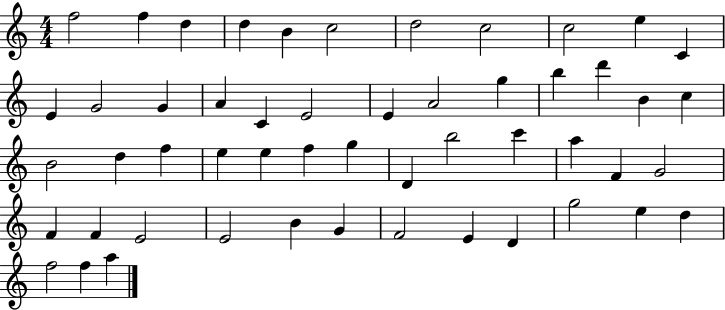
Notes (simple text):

F5/h F5/q D5/q D5/q B4/q C5/h D5/h C5/h C5/h E5/q C4/q E4/q G4/h G4/q A4/q C4/q E4/h E4/q A4/h G5/q B5/q D6/q B4/q C5/q B4/h D5/q F5/q E5/q E5/q F5/q G5/q D4/q B5/h C6/q A5/q F4/q G4/h F4/q F4/q E4/h E4/h B4/q G4/q F4/h E4/q D4/q G5/h E5/q D5/q F5/h F5/q A5/q